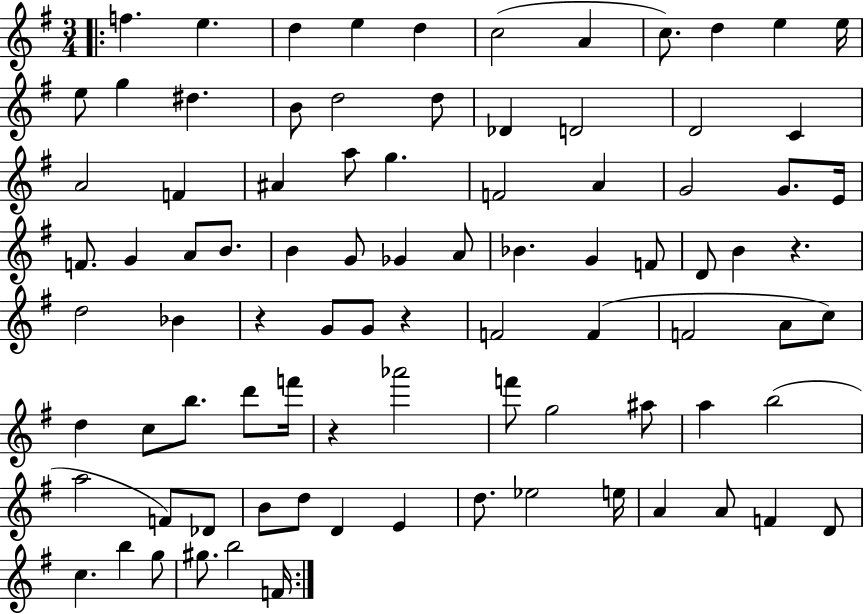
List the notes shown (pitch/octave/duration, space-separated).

F5/q. E5/q. D5/q E5/q D5/q C5/h A4/q C5/e. D5/q E5/q E5/s E5/e G5/q D#5/q. B4/e D5/h D5/e Db4/q D4/h D4/h C4/q A4/h F4/q A#4/q A5/e G5/q. F4/h A4/q G4/h G4/e. E4/s F4/e. G4/q A4/e B4/e. B4/q G4/e Gb4/q A4/e Bb4/q. G4/q F4/e D4/e B4/q R/q. D5/h Bb4/q R/q G4/e G4/e R/q F4/h F4/q F4/h A4/e C5/e D5/q C5/e B5/e. D6/e F6/s R/q Ab6/h F6/e G5/h A#5/e A5/q B5/h A5/h F4/e Db4/e B4/e D5/e D4/q E4/q D5/e. Eb5/h E5/s A4/q A4/e F4/q D4/e C5/q. B5/q G5/e G#5/e. B5/h F4/s